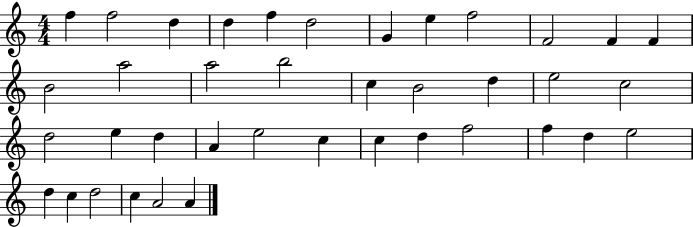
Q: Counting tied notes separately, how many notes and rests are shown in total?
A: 39